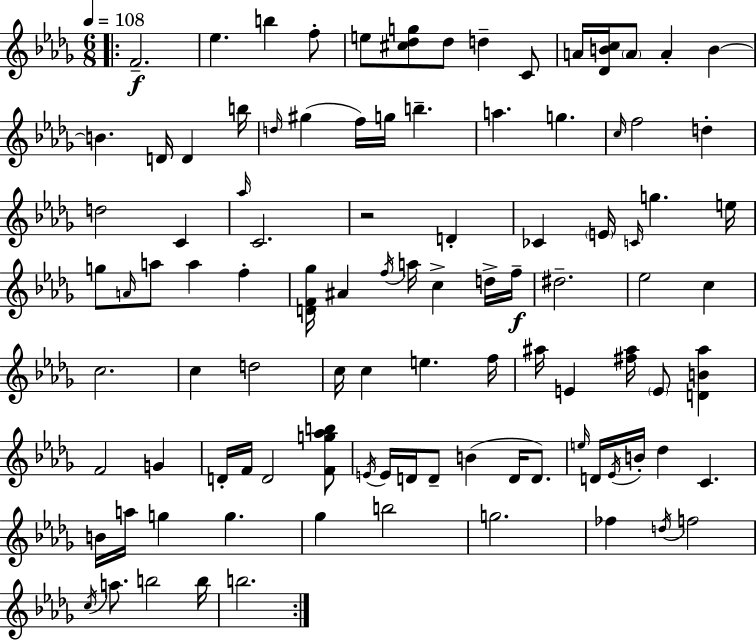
X:1
T:
M:6/8
L:1/8
Q:1/4=108
K:Bbm
|: !f!!tenuto!F6 | e3 =b2 .f | =e [^cd=g] d !tenuto!=d2 =C | =A/2 [D=Bc]/2 =A .=A2 =B2- |
=B3 =D/2 =D2 =b/2 | {=d/2} (^g2 f/2) =g/2 !tenuto!=b3 | =a3 =g3 | {c/2} f4 .=d2 |
=d4 C2 | {a/2} C6 | z4 .=D2 | _C2 =E/2 {=C/2} =g3 =e/2 |
=g {=A/2} =a =a2 .f2 | [=DFg]/2 ^A2 {/f/2} =a/2 !accent!c2 !accent!=d/2 !f!!tenuto!f/2 | !tenuto!^d6 | e4 c2 |
c6 | c2 =d4 | c/2 c2 =e3 f/2 | ^a/2 =E2 [^f^a]/2 =E [=D=B^a]2 |
F4 =G2 | .=D/2 F/2 =D4 [F=ga=b] | {/=E/2} =E/2 =D/2 !tenuto!=D (=B2 =D/2 =D3/2) | {=e/2} =D/2 {/_E/2} .=B/2 _d2 C3 |
=B/2 =a/2 =g2 =g3 | g2 =b4 | =g6 | _f2 {/=d/2} =f4 |
{/c/2} =a3/2 =b4 =b/2 | =b6 :|